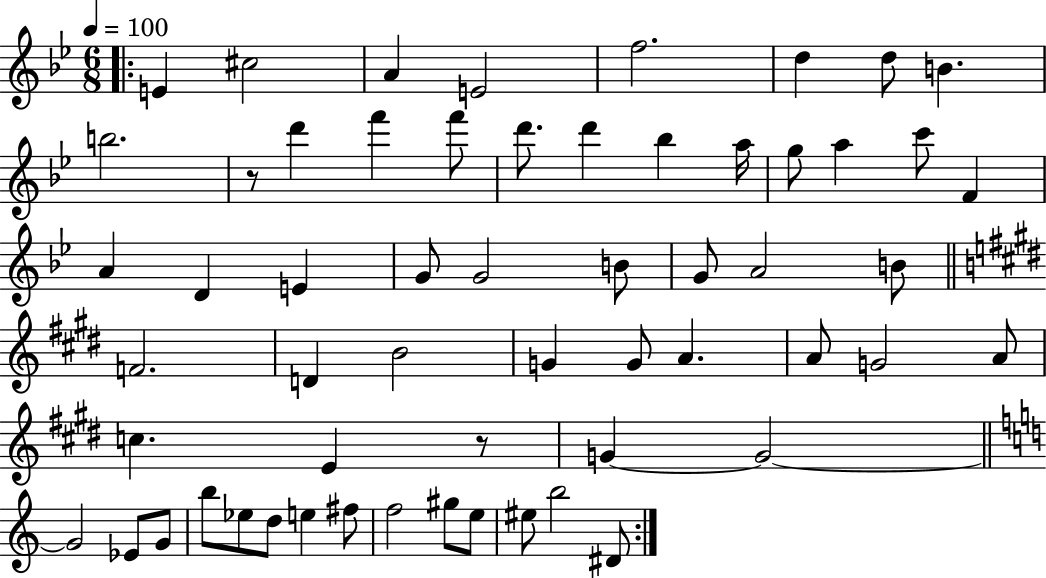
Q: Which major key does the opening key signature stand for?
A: Bb major